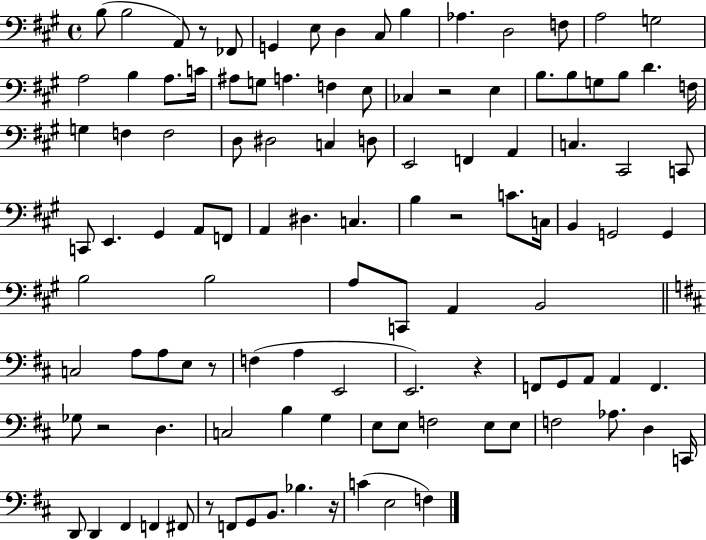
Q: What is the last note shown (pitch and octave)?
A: F3